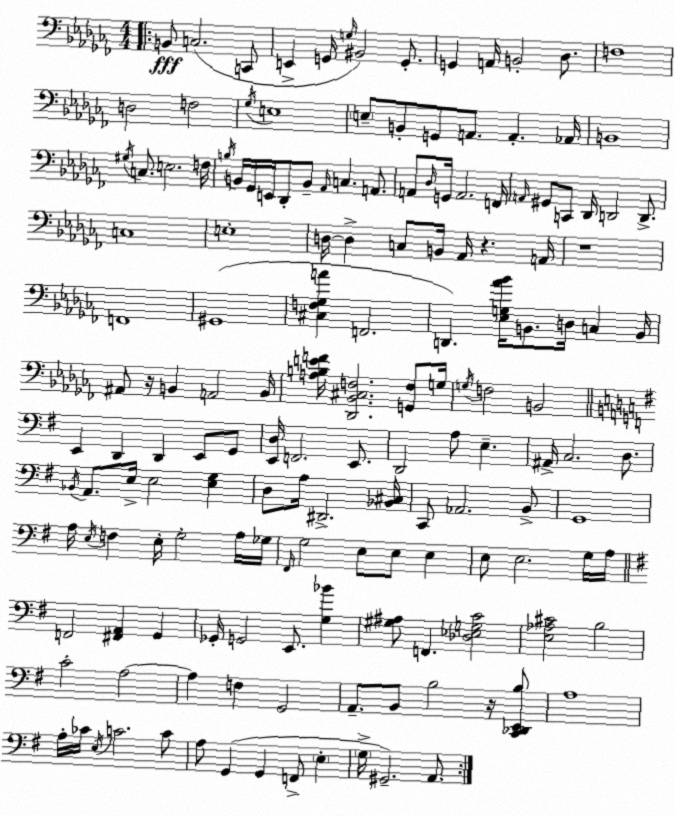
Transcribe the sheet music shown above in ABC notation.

X:1
T:
M:4/4
L:1/8
K:Abm clef=bass
|: !fff!=B,, (=C,6 =C,, | !accent!=E,,2 =G,,/2 {=G,/2} ^B,,4) .=G,,3/2 | =G,,2 =A,,/2 .=B,,4 D,3/2 | =F,8 |
=D,4 =F,4 | {/G,/2} =E,8 | !tenuto!=E, .=B,, =G,, =A,,3/2 .=A,,3 _A,,/2 | =B,,8 |
{/^G,/2} =C,3/2 =E,6 =F,/2 | {/=B,/2} =B,,/2 G,,/2 =E,,/2 .D,, !tenuto!=B,, {A,,/2} =C,3 =A,,3/2 | =A,, {D,/2} =G,,/2 =A,,6 =F,,/2 | {=A,,/2} ^G,, =C,, D,,/2 =D,,4 !accent!=D,,3/2 |
=C,8 | .=E,8 | =D,/2- !accent!=D,2 =C, =B,,/2 A,,/2 z3 =A,,/2 | z8 |
=F,,8 | (^G,,8 | [^C,=F,G,=A]2 =F,,6 | =D,,3) [E,=G,AB]/2 =B,,3/2 =D,/2 =C,2 =B,,/2 |
^A,, z/2 =B,,2 =A,,4 =B,,/2 | [=A,=B,=E=F]/2 [D,,_B,,^C,=F,]6 [=G,,=F,] =G,/2 | {/=G,/2} =F,4 =B,,4 ||
K:G clef=bass
E,,2 D,,2 D,,2 E,, G,, | [E,,D,]/2 =F,,6 E,,3/2 | D,,4 A, !tenuto!E,3 | !accent!^A,,/2 C,6 D,3/2 |
{/_B,,/2} A,,3/2 !accent!E,/2 E,4 [E,G,]2 | D, A,/2 !accent!^D,,6 [_B,,^C,]/2 | C,, _A,,6 !accent!B,, | G,,8 |
A,/2 {/E,/2} =F,2 .E,/2 .G,4 A,/2 _G,/2 | {F,,/2} G,4 E, E, E,2 | E, E,6 G,/2 A,/2 ||
K:G clef=bass
=F,,4 [^F,,A,,]2 G,,2 | ._G,,/2 =G,,4 E,,3/2 [=G,_B]2 | [^G,^A,] =F,,3 [_D,_E,=G,C]4 | [E,_A,^C]4 B,4 |
.C4 A,4- | A,2 =F,2 G,,4 | !tenuto!A,,3/2 B,, B,4 z/2 [C,,_D,,E,,B,] | A,8 |
.A,/2 _C/2 {/E,/2} =C6 =C | A, (G,,2 G,,2 !accent!=F,, .E,2 | !accent!G,/2 !tenuto!^G,,6) A,,3/2 :|